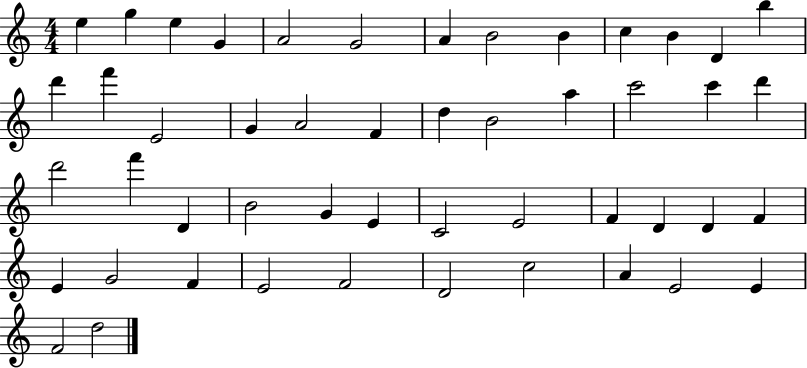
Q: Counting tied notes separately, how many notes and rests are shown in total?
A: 49